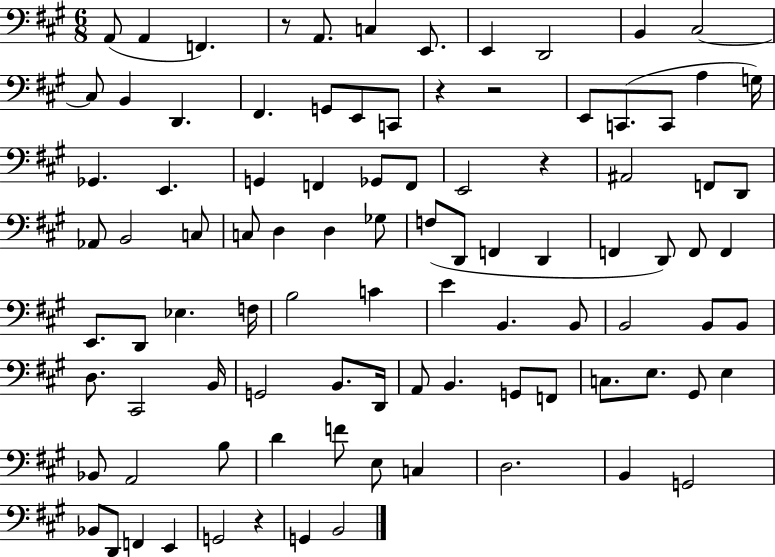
A2/e A2/q F2/q. R/e A2/e. C3/q E2/e. E2/q D2/h B2/q C#3/h C#3/e B2/q D2/q. F#2/q. G2/e E2/e C2/e R/q R/h E2/e C2/e. C2/e A3/q G3/s Gb2/q. E2/q. G2/q F2/q Gb2/e F2/e E2/h R/q A#2/h F2/e D2/e Ab2/e B2/h C3/e C3/e D3/q D3/q Gb3/e F3/e D2/e F2/q D2/q F2/q D2/e F2/e F2/q E2/e. D2/e Eb3/q. F3/s B3/h C4/q E4/q B2/q. B2/e B2/h B2/e B2/e D3/e. C#2/h B2/s G2/h B2/e. D2/s A2/e B2/q. G2/e F2/e C3/e. E3/e. G#2/e E3/q Bb2/e A2/h B3/e D4/q F4/e E3/e C3/q D3/h. B2/q G2/h Bb2/e D2/e F2/q E2/q G2/h R/q G2/q B2/h